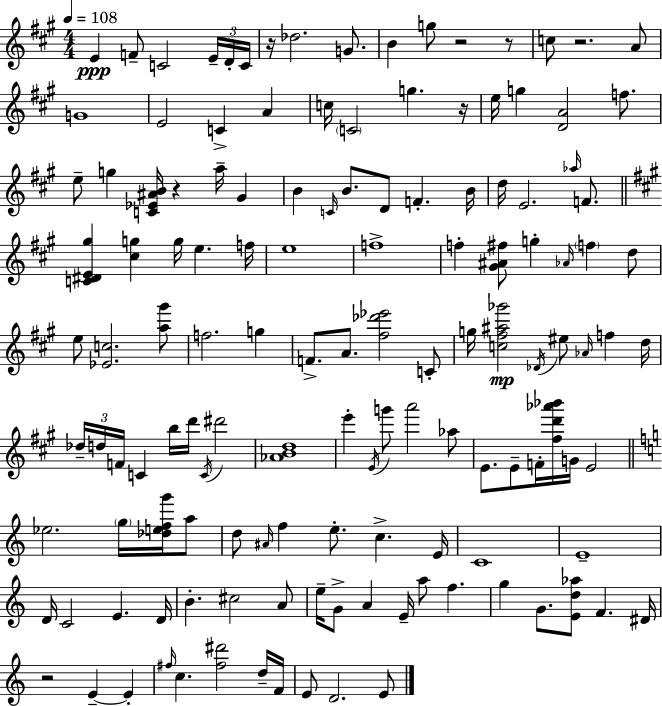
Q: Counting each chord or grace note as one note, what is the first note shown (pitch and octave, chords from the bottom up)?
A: E4